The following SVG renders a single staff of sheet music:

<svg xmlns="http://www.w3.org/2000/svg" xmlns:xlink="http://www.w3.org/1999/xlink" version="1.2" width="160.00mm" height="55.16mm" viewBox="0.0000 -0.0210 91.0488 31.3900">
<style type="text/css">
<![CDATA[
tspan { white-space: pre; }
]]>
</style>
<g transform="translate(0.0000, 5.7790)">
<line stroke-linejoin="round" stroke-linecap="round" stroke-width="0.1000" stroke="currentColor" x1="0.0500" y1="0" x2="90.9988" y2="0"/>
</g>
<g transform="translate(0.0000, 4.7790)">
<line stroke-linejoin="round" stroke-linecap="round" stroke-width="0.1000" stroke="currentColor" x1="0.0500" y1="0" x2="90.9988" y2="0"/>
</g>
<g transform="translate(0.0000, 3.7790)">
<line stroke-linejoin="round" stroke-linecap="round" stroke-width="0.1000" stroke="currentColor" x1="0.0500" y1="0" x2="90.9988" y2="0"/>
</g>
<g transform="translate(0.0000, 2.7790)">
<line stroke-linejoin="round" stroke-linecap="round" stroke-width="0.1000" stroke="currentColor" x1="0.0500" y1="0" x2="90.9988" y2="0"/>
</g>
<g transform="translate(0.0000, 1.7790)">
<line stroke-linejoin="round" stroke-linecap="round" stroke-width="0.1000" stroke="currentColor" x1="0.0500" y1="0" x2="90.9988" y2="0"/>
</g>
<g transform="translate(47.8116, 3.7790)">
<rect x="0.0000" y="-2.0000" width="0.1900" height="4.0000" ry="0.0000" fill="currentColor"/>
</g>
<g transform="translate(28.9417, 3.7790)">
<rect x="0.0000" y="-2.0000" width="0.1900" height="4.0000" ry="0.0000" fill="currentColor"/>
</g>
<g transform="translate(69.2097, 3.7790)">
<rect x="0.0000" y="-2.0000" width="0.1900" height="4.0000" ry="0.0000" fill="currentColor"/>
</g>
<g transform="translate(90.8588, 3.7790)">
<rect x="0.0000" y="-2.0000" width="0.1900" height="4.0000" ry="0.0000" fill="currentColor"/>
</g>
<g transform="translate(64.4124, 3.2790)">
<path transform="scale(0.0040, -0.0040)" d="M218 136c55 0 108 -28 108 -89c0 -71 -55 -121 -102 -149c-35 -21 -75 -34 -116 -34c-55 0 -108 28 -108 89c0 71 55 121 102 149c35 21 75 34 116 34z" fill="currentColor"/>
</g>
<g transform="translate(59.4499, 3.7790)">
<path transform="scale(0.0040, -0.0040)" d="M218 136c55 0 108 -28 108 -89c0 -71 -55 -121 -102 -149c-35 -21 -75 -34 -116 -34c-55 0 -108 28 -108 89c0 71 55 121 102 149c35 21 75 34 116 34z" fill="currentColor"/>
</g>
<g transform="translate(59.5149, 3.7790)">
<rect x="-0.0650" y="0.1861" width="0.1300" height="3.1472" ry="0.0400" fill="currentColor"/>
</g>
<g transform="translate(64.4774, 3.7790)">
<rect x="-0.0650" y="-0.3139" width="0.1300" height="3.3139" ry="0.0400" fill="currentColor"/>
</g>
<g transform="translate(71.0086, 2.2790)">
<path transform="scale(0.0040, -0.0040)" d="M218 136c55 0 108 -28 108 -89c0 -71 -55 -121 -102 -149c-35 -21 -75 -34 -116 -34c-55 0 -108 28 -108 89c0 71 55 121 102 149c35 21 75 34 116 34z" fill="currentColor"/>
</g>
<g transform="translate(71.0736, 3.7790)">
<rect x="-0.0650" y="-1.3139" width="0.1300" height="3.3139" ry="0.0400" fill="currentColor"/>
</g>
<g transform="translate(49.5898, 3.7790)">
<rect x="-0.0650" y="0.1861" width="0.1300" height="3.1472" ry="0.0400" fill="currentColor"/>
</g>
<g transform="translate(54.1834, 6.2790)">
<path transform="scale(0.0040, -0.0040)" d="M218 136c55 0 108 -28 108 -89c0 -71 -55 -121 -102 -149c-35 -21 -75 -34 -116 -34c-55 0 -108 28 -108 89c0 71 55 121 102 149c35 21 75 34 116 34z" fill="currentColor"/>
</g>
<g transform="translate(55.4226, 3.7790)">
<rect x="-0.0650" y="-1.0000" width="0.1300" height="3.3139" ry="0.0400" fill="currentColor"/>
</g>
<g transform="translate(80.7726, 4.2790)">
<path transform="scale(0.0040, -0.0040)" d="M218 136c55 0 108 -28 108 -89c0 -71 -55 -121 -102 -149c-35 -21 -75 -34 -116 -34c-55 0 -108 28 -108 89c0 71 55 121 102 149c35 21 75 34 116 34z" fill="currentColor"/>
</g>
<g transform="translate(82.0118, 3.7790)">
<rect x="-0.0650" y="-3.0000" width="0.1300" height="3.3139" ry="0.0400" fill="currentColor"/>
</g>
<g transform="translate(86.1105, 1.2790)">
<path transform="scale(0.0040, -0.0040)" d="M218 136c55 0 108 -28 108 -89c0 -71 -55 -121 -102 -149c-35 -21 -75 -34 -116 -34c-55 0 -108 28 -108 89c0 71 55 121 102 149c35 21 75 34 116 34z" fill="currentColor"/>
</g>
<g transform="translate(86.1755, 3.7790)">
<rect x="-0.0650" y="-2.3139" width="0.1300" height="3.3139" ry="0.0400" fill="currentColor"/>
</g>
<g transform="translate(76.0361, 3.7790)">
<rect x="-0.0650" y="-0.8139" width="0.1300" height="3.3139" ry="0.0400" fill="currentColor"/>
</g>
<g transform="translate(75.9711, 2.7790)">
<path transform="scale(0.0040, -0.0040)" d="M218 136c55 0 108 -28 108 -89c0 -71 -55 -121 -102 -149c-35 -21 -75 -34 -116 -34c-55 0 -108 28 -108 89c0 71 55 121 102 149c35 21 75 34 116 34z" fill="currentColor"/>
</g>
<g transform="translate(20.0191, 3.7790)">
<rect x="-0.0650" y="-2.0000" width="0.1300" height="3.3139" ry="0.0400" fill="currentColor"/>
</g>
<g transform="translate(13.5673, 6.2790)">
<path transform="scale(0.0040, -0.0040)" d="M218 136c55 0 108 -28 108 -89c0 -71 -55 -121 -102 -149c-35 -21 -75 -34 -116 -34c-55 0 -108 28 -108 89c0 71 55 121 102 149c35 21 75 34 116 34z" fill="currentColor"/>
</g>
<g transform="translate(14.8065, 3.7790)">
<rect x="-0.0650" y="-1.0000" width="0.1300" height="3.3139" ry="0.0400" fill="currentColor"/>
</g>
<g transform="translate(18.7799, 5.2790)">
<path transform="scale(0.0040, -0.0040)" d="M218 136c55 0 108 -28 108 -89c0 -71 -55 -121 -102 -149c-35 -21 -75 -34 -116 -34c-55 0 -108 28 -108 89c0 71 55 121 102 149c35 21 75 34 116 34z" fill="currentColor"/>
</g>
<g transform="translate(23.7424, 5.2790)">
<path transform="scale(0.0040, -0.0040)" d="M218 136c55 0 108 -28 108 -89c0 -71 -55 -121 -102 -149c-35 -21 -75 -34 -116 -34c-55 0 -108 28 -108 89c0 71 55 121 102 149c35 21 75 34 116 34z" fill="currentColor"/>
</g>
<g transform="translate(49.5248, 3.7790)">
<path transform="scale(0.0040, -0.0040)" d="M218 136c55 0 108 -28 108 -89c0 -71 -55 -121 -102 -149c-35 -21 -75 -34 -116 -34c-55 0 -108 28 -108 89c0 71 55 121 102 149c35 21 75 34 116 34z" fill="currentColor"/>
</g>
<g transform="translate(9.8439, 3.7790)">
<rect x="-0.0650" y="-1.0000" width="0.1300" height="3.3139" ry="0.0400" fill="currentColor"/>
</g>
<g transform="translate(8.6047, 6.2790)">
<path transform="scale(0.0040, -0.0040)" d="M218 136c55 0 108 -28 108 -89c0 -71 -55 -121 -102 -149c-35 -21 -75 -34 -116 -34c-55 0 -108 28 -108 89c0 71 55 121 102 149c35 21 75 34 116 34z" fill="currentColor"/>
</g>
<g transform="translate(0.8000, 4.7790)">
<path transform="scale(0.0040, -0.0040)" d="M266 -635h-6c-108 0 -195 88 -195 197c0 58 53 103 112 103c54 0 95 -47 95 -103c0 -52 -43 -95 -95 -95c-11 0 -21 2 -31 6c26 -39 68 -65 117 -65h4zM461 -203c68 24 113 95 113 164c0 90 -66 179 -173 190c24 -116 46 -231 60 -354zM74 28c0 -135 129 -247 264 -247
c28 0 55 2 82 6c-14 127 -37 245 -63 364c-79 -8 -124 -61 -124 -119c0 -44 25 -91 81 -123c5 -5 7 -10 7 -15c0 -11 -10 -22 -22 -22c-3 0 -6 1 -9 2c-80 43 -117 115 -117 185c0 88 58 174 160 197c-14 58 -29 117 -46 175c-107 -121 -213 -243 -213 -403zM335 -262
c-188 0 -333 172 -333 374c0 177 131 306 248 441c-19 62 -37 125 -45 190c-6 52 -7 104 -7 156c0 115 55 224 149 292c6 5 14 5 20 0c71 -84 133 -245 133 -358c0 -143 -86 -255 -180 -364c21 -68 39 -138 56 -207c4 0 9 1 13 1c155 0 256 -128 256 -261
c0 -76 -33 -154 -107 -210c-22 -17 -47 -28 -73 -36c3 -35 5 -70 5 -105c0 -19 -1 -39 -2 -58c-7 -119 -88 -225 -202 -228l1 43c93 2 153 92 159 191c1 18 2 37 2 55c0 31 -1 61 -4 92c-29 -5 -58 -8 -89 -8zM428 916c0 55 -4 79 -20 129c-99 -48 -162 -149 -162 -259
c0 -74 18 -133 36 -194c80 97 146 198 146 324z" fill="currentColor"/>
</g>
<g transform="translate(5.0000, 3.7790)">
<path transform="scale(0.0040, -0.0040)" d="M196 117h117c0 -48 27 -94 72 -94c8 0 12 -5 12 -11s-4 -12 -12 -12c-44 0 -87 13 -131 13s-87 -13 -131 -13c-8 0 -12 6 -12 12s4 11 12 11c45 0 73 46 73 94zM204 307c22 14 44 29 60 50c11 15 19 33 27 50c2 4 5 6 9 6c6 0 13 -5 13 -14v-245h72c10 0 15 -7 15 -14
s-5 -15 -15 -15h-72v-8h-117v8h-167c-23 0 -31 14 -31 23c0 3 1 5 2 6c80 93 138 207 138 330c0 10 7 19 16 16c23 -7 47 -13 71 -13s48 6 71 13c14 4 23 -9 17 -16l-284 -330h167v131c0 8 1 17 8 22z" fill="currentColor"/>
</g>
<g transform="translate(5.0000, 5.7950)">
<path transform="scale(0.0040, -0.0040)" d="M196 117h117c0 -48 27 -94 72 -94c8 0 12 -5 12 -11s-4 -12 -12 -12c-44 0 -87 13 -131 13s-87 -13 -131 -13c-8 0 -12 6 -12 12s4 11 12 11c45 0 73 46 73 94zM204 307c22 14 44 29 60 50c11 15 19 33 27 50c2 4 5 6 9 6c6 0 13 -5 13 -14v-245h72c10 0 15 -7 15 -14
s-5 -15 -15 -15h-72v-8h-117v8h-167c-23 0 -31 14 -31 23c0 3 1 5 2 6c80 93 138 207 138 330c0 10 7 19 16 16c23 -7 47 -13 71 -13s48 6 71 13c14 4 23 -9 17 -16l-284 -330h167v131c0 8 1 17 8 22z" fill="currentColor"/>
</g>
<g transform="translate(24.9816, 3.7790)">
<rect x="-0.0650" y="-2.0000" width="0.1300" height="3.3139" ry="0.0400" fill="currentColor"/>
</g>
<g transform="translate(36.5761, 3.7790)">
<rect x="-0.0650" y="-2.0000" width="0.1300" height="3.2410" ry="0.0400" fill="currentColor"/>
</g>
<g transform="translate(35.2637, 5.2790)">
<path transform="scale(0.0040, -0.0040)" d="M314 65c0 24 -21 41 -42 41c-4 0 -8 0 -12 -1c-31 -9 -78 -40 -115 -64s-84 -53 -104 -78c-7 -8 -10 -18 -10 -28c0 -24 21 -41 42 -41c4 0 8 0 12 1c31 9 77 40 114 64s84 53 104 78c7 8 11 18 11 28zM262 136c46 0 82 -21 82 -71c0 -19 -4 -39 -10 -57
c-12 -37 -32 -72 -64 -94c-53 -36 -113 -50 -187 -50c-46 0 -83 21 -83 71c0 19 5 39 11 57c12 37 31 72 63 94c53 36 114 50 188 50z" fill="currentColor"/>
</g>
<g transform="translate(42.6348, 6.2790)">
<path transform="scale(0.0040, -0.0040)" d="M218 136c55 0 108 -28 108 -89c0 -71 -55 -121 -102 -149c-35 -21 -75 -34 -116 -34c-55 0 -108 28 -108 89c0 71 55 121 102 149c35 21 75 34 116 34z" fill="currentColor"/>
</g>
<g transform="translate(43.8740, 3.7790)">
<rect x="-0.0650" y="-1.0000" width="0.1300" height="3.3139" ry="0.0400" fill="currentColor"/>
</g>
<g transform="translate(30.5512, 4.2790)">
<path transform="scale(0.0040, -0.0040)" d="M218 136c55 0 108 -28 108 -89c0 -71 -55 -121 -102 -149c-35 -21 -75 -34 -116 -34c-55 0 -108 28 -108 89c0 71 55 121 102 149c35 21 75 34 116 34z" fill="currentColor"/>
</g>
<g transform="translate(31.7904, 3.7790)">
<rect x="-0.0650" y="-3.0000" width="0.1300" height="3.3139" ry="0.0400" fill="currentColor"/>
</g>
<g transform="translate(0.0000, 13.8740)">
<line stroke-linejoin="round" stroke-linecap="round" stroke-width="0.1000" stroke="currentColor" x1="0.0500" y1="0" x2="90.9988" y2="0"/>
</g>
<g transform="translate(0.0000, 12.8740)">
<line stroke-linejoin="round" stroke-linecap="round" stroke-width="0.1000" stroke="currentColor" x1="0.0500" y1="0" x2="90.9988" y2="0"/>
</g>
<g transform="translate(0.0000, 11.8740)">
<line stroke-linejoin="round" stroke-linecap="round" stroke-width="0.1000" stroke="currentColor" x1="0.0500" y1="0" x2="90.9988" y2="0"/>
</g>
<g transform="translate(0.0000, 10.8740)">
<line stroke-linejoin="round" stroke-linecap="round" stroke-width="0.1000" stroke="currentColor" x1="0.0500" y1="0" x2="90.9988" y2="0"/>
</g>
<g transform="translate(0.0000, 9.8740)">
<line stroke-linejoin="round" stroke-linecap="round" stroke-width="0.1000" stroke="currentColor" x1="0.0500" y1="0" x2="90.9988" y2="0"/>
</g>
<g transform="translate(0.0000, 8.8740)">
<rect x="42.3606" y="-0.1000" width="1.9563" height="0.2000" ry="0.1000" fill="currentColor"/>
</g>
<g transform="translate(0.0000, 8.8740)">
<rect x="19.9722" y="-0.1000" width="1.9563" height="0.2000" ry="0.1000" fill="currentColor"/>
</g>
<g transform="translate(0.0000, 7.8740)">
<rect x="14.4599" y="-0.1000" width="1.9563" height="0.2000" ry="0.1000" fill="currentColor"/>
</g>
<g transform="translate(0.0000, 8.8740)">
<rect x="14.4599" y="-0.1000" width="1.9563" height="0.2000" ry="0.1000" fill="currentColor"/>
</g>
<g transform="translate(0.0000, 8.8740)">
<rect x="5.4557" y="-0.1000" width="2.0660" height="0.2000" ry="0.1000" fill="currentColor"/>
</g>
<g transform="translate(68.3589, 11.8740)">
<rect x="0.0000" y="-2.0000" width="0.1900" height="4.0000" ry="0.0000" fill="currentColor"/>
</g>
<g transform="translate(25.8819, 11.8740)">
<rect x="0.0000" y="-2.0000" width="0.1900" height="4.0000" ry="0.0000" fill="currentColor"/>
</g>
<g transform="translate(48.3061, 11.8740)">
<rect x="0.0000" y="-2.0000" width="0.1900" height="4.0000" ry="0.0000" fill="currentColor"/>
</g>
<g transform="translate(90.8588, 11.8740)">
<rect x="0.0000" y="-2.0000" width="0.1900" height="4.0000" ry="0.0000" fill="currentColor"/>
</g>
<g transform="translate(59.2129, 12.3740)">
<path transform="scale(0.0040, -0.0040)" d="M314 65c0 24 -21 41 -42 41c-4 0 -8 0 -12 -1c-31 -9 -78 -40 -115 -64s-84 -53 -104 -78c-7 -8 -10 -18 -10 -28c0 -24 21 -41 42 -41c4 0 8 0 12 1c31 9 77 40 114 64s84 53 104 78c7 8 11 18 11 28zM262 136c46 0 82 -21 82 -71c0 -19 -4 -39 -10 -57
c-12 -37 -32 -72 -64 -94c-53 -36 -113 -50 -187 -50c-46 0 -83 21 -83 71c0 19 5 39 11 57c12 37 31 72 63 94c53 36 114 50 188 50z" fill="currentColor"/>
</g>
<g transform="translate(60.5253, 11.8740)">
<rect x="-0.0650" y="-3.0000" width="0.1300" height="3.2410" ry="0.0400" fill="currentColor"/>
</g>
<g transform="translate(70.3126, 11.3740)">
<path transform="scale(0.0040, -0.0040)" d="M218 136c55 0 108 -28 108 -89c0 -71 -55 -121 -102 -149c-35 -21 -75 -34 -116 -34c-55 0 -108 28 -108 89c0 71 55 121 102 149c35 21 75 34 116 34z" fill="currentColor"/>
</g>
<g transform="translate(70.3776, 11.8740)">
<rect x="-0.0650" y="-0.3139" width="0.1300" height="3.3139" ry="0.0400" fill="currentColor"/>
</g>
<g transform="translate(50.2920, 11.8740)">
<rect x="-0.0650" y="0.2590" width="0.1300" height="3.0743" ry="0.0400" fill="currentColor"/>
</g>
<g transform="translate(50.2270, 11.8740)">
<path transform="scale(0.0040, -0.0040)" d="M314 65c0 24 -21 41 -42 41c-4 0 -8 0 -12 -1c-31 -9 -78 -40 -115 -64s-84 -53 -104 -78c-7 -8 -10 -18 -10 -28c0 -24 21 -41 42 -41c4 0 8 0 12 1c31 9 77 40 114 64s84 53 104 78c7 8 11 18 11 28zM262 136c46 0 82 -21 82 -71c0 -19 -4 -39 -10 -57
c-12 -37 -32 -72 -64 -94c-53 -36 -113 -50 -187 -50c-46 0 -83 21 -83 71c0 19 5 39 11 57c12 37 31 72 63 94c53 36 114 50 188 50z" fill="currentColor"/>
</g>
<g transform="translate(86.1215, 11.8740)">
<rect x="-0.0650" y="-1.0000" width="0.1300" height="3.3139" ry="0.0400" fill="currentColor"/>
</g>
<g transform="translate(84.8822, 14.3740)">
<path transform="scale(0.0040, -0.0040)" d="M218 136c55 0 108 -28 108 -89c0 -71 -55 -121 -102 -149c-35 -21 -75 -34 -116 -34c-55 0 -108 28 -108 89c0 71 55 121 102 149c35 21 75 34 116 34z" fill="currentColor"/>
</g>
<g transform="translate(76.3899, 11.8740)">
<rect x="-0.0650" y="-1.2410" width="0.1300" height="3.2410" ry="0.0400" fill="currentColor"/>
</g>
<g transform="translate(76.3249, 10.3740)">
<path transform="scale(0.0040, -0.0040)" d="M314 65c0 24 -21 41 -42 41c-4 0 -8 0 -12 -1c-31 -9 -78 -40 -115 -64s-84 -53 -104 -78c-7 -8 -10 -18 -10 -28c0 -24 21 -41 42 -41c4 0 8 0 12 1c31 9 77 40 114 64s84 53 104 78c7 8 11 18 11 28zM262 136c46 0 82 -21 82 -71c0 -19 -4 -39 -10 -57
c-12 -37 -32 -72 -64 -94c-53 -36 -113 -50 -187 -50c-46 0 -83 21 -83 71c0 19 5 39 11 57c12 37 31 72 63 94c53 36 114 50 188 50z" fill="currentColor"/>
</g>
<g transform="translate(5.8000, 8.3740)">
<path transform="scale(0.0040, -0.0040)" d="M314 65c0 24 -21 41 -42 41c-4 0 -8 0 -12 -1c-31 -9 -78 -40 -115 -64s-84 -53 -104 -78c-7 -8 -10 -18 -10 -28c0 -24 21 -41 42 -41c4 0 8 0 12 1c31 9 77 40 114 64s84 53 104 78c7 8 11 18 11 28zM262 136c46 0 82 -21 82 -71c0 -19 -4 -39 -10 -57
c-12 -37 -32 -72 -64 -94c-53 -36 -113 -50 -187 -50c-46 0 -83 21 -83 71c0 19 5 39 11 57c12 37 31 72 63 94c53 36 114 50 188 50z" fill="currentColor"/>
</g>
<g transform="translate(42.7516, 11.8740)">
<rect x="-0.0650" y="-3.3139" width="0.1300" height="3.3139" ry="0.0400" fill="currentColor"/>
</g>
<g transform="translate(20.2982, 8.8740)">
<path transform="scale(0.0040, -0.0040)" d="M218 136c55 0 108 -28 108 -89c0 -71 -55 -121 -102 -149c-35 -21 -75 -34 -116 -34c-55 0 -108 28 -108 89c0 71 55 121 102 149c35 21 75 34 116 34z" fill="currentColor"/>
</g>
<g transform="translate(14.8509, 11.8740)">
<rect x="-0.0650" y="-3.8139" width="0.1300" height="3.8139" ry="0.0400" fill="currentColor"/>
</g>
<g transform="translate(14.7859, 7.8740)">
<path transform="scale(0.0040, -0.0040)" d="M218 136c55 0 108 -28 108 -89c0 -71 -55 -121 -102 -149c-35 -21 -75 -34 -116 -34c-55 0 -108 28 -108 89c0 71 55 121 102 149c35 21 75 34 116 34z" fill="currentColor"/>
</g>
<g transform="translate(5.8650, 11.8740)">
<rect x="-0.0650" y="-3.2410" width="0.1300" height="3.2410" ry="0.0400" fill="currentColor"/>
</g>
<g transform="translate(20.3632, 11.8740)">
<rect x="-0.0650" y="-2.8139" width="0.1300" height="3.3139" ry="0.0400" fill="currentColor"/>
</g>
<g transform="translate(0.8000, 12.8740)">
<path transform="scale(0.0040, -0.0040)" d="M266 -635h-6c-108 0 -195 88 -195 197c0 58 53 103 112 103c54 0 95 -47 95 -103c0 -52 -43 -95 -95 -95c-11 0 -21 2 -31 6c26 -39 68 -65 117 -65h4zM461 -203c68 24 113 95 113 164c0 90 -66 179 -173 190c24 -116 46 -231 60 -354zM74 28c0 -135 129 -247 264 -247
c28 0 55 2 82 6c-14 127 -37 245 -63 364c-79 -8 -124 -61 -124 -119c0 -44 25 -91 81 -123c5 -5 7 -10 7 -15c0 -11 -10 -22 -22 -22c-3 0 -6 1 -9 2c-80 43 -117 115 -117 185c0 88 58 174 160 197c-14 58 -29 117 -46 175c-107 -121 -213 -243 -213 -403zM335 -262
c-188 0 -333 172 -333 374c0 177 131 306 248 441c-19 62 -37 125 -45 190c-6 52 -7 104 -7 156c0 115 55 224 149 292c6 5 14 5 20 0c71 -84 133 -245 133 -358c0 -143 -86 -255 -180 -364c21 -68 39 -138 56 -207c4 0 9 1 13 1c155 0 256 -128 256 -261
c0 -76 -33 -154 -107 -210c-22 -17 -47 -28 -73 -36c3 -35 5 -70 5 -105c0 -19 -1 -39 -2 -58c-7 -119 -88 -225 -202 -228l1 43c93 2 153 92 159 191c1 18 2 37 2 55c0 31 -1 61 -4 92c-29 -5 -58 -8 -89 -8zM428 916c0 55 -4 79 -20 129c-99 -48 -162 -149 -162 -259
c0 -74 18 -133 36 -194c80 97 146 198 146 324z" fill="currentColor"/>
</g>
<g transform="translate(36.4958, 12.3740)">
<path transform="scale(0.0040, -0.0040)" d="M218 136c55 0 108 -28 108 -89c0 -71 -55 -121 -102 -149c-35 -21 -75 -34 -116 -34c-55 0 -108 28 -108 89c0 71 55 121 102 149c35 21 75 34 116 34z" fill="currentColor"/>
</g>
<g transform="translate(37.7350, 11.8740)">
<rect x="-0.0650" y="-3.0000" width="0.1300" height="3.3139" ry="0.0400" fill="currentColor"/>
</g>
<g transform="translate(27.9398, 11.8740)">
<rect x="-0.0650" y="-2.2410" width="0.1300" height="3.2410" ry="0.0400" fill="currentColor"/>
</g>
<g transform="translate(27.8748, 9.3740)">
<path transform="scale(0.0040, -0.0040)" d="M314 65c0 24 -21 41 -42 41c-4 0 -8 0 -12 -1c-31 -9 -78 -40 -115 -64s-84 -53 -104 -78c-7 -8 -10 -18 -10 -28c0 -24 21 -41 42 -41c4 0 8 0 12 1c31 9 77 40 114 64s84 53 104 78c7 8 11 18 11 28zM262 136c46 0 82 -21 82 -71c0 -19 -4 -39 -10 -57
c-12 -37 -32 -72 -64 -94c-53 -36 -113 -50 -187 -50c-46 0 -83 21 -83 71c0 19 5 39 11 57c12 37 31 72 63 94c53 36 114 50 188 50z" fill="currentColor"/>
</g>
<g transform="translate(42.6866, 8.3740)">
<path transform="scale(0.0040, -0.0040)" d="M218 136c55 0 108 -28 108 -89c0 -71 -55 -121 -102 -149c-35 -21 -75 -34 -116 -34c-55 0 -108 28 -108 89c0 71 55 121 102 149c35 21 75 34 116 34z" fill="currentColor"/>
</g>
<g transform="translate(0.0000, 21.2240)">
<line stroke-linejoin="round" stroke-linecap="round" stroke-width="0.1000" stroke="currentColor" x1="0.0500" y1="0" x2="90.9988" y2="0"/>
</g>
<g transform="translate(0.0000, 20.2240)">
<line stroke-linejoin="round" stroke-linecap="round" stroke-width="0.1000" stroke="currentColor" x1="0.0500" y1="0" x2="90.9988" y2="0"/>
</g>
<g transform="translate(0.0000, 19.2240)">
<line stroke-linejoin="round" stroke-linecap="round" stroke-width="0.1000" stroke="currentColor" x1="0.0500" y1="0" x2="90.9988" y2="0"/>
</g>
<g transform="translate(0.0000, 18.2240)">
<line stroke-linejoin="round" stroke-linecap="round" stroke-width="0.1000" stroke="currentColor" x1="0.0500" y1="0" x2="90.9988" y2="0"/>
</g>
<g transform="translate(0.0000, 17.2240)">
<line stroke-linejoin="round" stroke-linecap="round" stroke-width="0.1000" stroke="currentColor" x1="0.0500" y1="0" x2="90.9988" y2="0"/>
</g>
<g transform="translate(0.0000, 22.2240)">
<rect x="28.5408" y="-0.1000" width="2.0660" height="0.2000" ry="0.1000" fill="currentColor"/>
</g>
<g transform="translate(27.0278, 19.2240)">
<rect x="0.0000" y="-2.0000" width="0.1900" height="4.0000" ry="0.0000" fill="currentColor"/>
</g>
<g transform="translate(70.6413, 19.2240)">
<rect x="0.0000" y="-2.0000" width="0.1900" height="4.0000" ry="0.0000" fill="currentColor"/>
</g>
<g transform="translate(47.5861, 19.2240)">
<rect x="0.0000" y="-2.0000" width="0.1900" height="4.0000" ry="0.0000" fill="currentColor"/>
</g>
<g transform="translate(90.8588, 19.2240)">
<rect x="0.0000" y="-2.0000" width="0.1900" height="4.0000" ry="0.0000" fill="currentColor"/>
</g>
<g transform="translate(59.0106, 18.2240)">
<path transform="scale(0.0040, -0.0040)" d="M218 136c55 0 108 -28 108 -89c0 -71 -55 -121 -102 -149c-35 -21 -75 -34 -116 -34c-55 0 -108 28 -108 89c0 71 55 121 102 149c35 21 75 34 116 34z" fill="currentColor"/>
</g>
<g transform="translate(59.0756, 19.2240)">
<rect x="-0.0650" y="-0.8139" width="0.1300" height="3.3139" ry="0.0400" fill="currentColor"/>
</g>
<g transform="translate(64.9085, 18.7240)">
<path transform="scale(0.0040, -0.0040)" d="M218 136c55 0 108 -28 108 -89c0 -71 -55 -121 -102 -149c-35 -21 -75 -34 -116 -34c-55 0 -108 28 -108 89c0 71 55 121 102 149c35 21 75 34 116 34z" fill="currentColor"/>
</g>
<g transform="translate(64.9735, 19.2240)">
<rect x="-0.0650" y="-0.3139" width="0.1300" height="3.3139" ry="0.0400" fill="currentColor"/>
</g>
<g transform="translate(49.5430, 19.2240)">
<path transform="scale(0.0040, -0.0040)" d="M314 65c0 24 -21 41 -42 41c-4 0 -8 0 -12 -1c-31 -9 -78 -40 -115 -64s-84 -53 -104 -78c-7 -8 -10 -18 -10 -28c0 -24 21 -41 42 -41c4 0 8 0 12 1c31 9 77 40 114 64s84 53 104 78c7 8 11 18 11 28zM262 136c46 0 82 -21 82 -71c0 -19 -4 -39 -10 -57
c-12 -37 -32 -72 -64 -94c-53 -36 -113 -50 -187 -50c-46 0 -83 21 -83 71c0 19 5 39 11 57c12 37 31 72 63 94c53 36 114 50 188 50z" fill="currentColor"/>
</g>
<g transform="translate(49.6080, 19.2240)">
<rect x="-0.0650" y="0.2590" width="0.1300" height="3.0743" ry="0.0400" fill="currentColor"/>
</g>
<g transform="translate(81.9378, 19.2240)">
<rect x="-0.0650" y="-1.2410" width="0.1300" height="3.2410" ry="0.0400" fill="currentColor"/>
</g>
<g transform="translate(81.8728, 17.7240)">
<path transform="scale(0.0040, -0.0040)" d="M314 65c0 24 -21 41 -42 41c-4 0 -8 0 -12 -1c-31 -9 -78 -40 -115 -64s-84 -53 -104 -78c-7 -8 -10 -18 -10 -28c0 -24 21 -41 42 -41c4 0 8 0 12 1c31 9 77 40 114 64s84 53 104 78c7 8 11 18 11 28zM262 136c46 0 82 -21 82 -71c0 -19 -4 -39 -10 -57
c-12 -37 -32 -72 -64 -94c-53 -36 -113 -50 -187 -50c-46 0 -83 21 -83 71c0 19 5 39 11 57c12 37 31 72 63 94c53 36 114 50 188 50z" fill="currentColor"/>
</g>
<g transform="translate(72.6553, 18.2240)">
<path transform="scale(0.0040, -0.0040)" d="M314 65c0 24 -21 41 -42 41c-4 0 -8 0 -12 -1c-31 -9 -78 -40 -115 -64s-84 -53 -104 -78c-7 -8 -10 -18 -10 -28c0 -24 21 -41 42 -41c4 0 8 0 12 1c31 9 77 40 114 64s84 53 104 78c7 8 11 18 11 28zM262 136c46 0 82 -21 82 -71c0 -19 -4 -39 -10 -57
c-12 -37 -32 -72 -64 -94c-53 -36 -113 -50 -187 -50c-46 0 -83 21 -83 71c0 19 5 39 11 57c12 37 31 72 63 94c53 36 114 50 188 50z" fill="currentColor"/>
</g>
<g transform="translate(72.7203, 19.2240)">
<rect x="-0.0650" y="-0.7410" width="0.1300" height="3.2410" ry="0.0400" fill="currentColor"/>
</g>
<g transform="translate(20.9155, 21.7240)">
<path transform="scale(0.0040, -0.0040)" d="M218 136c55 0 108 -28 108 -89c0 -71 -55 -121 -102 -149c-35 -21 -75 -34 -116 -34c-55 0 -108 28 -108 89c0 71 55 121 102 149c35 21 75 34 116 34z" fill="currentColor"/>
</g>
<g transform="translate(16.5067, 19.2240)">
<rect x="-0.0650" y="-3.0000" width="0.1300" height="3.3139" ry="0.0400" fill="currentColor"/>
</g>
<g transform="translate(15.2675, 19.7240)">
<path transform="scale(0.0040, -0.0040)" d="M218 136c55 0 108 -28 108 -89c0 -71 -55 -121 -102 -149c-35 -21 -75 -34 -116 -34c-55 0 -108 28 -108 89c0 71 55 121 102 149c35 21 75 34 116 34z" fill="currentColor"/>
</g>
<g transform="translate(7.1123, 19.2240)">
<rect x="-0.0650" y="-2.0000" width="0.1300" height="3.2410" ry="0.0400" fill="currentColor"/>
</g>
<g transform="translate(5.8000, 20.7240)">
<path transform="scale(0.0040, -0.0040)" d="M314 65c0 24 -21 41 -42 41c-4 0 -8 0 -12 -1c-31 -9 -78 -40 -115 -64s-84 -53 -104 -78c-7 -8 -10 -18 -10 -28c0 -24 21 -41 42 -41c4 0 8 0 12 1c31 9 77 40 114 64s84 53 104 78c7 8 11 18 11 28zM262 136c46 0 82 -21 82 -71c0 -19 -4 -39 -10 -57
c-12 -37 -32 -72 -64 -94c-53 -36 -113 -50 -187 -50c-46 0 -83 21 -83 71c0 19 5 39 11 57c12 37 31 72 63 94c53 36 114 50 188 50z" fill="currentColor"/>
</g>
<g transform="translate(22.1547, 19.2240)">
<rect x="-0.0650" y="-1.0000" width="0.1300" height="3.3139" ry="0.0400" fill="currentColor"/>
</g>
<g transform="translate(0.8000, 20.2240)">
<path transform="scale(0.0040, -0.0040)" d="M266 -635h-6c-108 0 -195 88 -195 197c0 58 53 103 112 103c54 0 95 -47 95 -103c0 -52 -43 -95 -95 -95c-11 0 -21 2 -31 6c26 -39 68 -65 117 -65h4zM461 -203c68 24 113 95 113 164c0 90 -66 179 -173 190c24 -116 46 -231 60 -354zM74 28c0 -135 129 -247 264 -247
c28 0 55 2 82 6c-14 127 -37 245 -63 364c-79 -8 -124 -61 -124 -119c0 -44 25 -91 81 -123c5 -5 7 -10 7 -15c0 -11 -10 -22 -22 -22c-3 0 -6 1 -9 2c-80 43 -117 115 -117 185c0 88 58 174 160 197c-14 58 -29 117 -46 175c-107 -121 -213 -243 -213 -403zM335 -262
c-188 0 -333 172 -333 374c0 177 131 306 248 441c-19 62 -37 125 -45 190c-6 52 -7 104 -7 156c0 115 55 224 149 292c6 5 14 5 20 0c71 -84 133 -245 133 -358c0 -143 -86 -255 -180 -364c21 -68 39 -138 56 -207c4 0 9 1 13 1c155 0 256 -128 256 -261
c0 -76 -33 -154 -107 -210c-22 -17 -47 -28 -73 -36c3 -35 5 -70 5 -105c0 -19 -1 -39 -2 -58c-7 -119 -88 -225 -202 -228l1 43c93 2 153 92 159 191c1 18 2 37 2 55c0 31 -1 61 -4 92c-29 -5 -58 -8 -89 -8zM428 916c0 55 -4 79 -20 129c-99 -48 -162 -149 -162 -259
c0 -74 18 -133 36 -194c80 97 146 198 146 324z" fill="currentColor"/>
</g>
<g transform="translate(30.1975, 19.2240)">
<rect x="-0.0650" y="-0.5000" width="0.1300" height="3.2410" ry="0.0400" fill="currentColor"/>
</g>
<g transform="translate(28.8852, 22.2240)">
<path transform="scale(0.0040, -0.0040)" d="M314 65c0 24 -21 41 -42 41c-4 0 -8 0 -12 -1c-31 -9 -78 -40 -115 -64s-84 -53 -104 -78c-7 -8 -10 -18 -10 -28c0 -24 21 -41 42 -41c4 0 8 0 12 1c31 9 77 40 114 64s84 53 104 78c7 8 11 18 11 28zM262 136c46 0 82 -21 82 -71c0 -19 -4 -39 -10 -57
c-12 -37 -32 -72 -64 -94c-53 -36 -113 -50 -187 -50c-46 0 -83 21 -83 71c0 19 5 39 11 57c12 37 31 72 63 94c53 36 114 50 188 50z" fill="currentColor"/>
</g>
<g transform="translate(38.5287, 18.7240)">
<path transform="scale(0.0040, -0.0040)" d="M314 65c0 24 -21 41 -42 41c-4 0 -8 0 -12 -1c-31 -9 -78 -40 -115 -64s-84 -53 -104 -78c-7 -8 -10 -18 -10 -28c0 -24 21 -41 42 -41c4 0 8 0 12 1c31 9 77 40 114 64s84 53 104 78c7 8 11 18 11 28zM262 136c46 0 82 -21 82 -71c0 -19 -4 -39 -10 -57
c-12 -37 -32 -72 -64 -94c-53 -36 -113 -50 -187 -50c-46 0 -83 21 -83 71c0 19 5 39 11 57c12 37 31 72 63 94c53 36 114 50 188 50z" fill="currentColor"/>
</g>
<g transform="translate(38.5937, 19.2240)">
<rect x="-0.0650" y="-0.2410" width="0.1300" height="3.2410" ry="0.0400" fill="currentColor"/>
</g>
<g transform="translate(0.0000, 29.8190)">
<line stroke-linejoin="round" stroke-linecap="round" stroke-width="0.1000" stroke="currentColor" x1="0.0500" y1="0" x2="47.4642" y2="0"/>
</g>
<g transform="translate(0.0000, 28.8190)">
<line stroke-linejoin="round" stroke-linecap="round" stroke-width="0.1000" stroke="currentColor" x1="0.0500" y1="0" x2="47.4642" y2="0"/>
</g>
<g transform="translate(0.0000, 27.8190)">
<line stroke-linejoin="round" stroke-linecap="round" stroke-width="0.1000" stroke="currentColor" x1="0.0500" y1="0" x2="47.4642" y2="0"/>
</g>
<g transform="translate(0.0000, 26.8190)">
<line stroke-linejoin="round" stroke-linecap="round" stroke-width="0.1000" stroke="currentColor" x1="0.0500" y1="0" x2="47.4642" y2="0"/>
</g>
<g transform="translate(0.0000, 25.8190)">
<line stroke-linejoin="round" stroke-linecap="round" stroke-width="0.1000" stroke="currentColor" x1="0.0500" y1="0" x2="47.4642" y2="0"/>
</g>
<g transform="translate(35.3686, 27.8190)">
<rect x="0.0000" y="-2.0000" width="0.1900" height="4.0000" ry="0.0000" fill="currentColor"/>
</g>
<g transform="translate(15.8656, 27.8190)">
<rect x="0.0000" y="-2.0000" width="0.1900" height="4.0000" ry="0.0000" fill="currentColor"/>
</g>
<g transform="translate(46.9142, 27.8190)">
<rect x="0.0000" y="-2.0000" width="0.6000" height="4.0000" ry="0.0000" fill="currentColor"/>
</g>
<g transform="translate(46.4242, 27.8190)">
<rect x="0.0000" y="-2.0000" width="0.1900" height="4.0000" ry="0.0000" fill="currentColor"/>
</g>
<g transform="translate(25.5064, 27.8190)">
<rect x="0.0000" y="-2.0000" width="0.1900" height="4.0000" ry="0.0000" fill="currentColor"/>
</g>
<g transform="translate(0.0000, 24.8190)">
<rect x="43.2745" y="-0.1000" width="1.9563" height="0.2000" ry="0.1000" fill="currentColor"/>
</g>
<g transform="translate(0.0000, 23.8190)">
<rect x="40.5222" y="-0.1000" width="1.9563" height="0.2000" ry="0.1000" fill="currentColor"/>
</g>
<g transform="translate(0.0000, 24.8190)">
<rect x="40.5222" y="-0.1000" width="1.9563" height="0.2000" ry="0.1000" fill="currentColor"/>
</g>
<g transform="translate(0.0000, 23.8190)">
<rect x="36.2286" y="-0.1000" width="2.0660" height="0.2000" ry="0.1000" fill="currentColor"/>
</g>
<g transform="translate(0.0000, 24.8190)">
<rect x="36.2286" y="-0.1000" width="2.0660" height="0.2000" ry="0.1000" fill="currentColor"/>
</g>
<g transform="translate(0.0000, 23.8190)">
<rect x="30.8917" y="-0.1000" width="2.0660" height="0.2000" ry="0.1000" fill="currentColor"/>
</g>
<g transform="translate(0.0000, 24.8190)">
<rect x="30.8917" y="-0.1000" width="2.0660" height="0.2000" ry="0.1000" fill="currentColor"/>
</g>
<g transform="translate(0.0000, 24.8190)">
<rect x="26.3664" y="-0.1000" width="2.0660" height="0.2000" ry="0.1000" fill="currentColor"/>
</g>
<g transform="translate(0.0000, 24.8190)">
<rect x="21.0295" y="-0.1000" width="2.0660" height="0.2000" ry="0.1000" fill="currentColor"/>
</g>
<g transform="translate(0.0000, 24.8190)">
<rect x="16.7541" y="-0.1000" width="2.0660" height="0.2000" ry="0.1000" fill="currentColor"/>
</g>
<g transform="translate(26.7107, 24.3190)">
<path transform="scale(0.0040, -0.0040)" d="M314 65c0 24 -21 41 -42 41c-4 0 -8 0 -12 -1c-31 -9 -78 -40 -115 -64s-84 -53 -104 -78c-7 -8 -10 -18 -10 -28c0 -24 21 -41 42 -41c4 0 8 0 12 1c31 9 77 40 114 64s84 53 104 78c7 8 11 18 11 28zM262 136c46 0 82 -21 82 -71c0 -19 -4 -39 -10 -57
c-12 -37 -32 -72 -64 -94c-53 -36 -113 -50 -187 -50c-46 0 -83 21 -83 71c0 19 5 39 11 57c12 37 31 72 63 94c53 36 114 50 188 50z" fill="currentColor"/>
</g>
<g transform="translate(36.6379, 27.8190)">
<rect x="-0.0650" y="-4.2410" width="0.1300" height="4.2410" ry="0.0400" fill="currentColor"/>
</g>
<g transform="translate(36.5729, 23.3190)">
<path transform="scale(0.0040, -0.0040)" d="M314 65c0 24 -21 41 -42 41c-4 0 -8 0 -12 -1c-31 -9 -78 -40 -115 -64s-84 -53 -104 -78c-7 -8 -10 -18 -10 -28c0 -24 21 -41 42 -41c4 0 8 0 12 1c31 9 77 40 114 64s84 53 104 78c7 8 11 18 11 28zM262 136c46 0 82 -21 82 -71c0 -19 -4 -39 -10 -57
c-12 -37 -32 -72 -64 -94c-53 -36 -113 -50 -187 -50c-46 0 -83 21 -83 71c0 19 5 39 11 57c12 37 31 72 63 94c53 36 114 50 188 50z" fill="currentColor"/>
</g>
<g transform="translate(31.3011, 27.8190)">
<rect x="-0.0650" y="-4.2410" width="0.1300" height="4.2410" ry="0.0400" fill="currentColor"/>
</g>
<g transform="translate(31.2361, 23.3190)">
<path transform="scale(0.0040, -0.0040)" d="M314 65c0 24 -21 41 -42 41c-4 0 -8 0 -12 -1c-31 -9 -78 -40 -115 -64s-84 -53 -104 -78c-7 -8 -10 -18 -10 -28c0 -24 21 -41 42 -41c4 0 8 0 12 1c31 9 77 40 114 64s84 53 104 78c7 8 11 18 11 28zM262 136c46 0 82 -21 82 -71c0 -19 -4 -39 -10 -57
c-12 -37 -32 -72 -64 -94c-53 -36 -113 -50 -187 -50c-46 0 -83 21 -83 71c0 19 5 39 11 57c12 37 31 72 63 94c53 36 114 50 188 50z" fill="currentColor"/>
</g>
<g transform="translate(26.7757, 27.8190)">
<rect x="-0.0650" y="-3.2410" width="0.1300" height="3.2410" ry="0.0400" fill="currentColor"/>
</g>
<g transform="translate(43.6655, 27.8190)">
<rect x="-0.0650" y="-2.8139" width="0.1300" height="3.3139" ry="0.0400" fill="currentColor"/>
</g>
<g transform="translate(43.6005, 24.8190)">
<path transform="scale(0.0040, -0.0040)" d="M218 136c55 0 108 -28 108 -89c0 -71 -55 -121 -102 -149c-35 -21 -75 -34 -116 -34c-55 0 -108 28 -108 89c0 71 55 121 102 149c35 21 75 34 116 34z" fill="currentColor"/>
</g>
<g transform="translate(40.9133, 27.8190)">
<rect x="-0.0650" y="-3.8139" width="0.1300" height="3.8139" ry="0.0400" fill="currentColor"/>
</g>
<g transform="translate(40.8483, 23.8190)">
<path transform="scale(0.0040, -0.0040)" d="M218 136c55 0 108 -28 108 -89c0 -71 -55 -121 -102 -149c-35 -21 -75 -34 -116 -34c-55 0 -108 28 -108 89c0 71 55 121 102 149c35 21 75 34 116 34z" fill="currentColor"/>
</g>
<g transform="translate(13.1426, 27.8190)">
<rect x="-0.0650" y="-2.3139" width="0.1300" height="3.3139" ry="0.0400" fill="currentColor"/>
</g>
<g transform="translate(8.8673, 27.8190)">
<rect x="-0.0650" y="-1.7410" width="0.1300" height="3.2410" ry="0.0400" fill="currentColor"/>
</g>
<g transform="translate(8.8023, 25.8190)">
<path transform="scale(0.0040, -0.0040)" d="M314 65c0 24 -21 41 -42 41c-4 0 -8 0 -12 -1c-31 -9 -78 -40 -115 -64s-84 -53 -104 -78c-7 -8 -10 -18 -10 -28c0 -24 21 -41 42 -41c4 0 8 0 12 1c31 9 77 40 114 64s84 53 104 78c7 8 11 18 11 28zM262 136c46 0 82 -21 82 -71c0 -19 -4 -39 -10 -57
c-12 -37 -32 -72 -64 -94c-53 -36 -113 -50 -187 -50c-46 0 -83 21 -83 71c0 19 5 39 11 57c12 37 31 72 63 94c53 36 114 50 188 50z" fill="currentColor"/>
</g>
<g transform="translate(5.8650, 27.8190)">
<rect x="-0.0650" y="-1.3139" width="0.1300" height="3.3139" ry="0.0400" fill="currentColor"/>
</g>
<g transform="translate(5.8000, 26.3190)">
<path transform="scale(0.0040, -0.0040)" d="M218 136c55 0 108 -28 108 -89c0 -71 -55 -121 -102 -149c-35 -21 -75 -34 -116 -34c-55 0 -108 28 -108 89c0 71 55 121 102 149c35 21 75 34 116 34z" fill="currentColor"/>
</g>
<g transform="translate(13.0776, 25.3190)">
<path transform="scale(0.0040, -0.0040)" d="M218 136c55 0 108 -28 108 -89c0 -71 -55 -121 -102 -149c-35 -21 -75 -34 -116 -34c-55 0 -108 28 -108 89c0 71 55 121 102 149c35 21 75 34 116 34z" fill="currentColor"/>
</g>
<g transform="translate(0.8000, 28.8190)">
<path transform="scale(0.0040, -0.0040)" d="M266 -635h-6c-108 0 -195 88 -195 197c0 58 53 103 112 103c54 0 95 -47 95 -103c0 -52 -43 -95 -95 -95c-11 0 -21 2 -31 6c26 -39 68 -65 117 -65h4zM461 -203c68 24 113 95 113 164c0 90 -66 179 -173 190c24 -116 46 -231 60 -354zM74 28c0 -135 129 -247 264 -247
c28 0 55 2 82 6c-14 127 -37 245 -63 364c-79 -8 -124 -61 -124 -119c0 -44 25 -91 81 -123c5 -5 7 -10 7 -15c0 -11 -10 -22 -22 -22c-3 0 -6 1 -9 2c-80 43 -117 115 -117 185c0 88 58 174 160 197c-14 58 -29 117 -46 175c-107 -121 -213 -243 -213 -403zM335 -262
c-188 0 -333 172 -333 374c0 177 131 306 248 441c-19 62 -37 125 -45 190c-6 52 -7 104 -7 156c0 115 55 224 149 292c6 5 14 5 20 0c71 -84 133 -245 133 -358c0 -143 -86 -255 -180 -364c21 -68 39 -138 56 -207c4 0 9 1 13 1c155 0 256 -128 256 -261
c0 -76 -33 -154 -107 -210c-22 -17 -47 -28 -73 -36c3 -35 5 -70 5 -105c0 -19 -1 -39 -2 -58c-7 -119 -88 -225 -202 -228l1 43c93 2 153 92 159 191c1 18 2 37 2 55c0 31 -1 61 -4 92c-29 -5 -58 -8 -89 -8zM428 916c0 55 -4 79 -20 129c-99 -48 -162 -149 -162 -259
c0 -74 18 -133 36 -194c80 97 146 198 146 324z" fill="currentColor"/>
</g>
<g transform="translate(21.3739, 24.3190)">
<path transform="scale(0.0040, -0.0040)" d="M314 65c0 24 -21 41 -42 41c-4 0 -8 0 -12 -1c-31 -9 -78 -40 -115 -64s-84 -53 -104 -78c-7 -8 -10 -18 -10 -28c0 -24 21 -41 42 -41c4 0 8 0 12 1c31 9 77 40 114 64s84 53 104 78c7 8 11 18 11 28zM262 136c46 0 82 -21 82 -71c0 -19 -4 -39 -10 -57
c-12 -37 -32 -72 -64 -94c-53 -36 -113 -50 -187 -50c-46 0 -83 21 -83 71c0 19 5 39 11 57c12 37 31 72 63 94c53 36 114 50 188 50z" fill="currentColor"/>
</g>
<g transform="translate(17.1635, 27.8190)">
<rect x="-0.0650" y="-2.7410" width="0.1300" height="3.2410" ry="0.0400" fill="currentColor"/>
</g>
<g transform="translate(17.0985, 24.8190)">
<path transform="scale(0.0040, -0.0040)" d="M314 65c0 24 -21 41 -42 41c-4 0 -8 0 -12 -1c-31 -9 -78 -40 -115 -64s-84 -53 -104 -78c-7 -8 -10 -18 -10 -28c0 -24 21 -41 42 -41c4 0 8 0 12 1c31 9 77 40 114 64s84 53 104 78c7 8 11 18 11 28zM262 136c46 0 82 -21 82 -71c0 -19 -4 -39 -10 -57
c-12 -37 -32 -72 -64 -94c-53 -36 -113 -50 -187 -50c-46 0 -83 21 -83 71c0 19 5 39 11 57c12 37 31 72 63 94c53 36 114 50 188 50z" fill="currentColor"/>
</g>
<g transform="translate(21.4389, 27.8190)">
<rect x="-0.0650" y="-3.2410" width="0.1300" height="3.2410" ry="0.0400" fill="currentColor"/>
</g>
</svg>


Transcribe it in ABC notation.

X:1
T:
M:4/4
L:1/8
K:C
D2 D2 F2 F2 | A2 F4 D2 | B2 D2 B2 c2 | e2 d2 A2 g2 |
b4 c'2 a2 | g4 A2 b2 | B4 A4 | c2 e4 D2 |
F4 A2 D2 | C4 c4 | B4 d2 c2 | d4 e4 |
e2 f4 g2 | a4 b4 | b4 d'4 | d'4 c'2 a2 |]